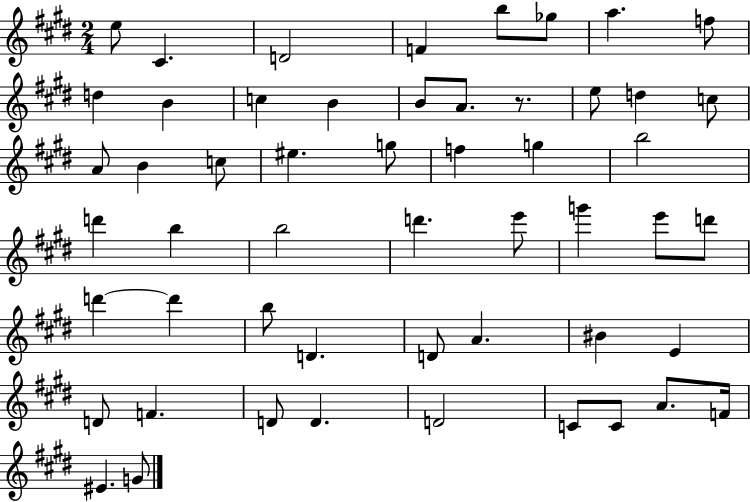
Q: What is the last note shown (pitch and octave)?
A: G4